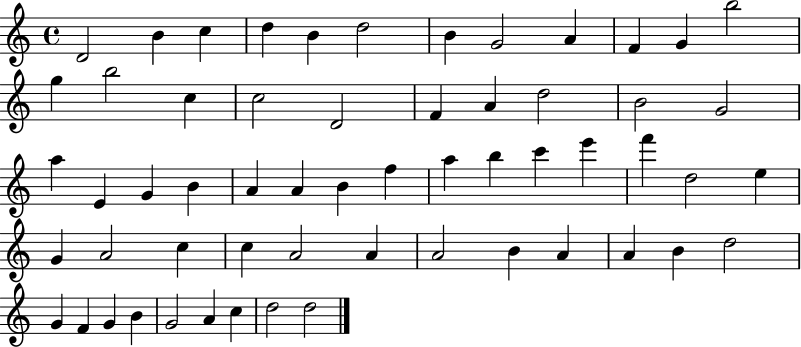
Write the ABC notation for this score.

X:1
T:
M:C
L:1/8
K:C
D4 B2 c2 | d2 B2 d4 | B2 G4 A2 | F2 G2 b4 |
g2 b4 c2 | c4 D4 | F2 A2 d4 | B4 G4 |
a2 E2 G2 B2 | A2 A2 B2 f2 | a2 b2 c'2 e'2 | f'2 d4 e2 |
G2 A4 c2 | c2 A4 A2 | A4 B2 A2 | A2 B2 d4 |
G2 F2 G2 B2 | G4 A2 c2 | d4 d4 |]